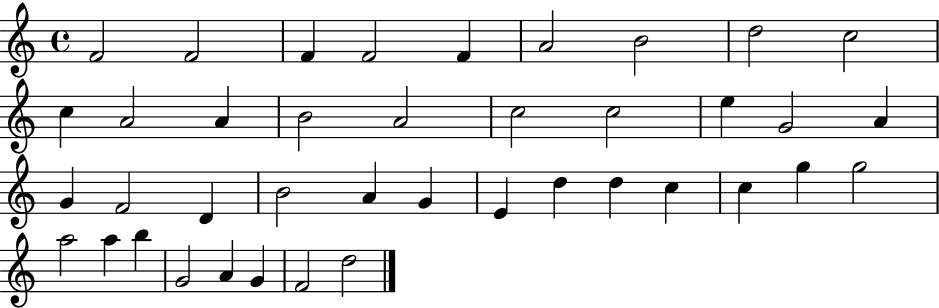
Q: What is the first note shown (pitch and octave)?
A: F4